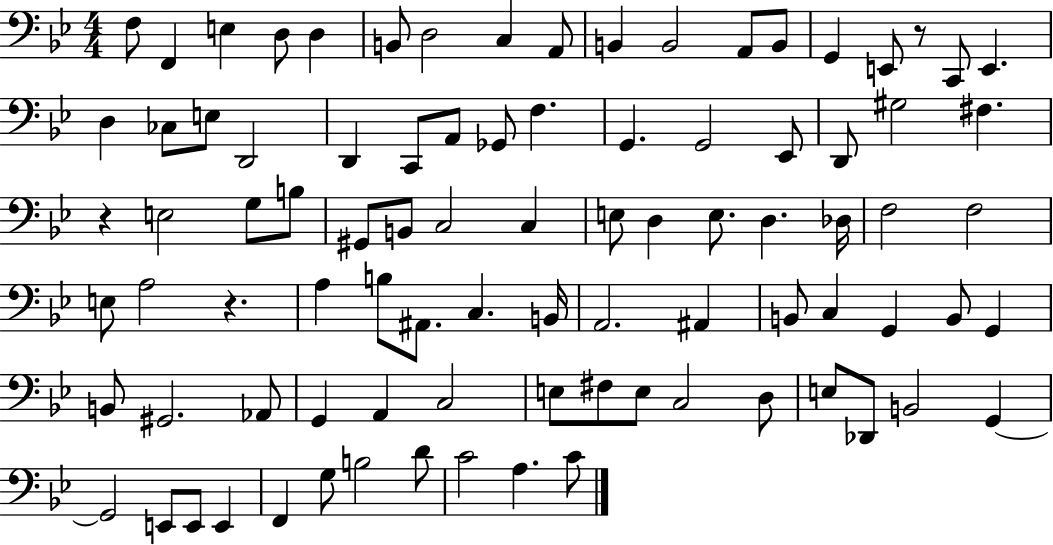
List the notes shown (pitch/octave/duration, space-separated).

F3/e F2/q E3/q D3/e D3/q B2/e D3/h C3/q A2/e B2/q B2/h A2/e B2/e G2/q E2/e R/e C2/e E2/q. D3/q Cb3/e E3/e D2/h D2/q C2/e A2/e Gb2/e F3/q. G2/q. G2/h Eb2/e D2/e G#3/h F#3/q. R/q E3/h G3/e B3/e G#2/e B2/e C3/h C3/q E3/e D3/q E3/e. D3/q. Db3/s F3/h F3/h E3/e A3/h R/q. A3/q B3/e A#2/e. C3/q. B2/s A2/h. A#2/q B2/e C3/q G2/q B2/e G2/q B2/e G#2/h. Ab2/e G2/q A2/q C3/h E3/e F#3/e E3/e C3/h D3/e E3/e Db2/e B2/h G2/q G2/h E2/e E2/e E2/q F2/q G3/e B3/h D4/e C4/h A3/q. C4/e